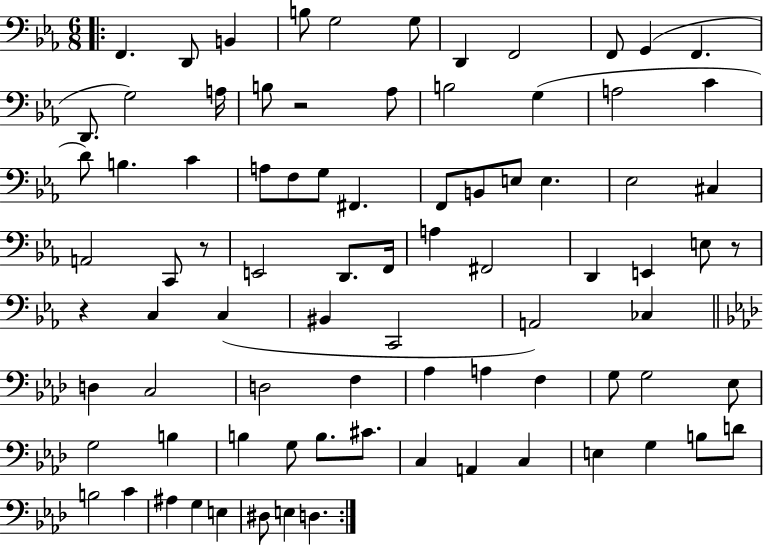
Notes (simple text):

F2/q. D2/e B2/q B3/e G3/h G3/e D2/q F2/h F2/e G2/q F2/q. D2/e. G3/h A3/s B3/e R/h Ab3/e B3/h G3/q A3/h C4/q D4/e B3/q. C4/q A3/e F3/e G3/e F#2/q. F2/e B2/e E3/e E3/q. Eb3/h C#3/q A2/h C2/e R/e E2/h D2/e. F2/s A3/q F#2/h D2/q E2/q E3/e R/e R/q C3/q C3/q B#2/q C2/h A2/h Cb3/q D3/q C3/h D3/h F3/q Ab3/q A3/q F3/q G3/e G3/h Eb3/e G3/h B3/q B3/q G3/e B3/e. C#4/e. C3/q A2/q C3/q E3/q G3/q B3/e D4/e B3/h C4/q A#3/q G3/q E3/q D#3/e E3/q D3/q.